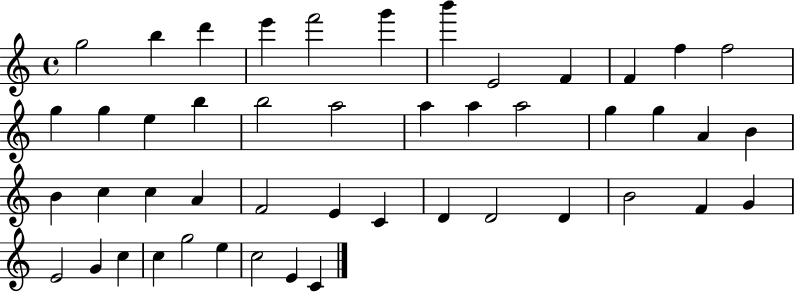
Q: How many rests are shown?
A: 0